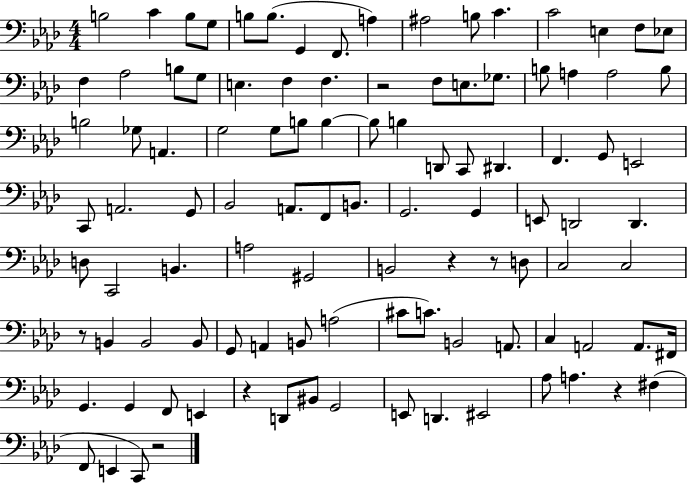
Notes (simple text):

B3/h C4/q B3/e G3/e B3/e B3/e. G2/q F2/e. A3/q A#3/h B3/e C4/q. C4/h E3/q F3/e Eb3/e F3/q Ab3/h B3/e G3/e E3/q. F3/q F3/q. R/h F3/e E3/e. Gb3/e. B3/e A3/q A3/h B3/e B3/h Gb3/e A2/q. G3/h G3/e B3/e B3/q B3/e B3/q D2/e C2/e D#2/q. F2/q. G2/e E2/h C2/e A2/h. G2/e Bb2/h A2/e. F2/e B2/e. G2/h. G2/q E2/e D2/h D2/q. D3/e C2/h B2/q. A3/h G#2/h B2/h R/q R/e D3/e C3/h C3/h R/e B2/q B2/h B2/e G2/e A2/q B2/e A3/h C#4/e C4/e. B2/h A2/e. C3/q A2/h A2/e. F#2/s G2/q. G2/q F2/e E2/q R/q D2/e B#2/e G2/h E2/e D2/q. E#2/h Ab3/e A3/q. R/q F#3/q F2/e E2/q C2/e R/h